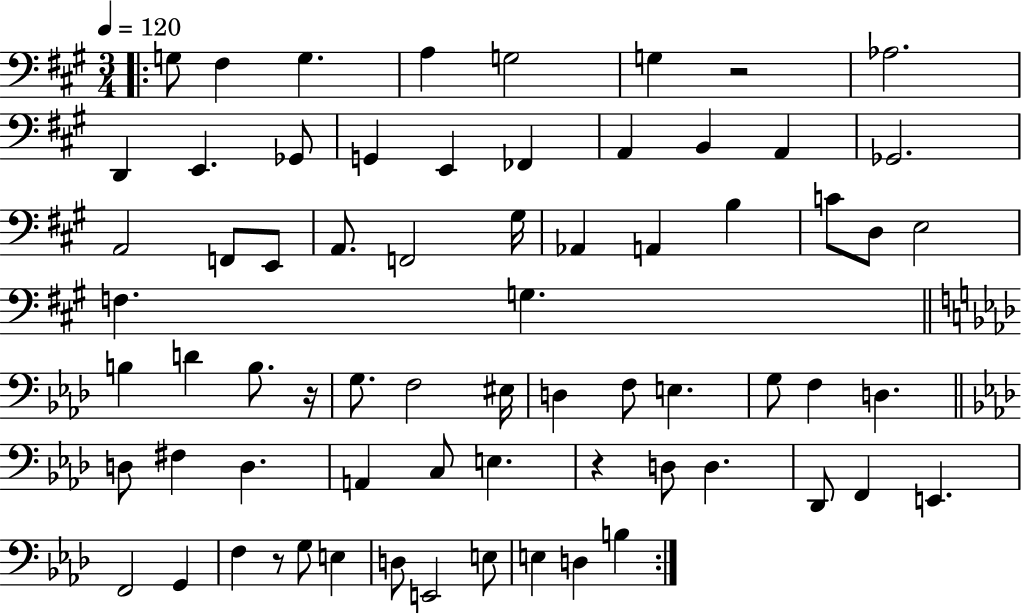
{
  \clef bass
  \numericTimeSignature
  \time 3/4
  \key a \major
  \tempo 4 = 120
  \repeat volta 2 { \bar ".|:" g8 fis4 g4. | a4 g2 | g4 r2 | aes2. | \break d,4 e,4. ges,8 | g,4 e,4 fes,4 | a,4 b,4 a,4 | ges,2. | \break a,2 f,8 e,8 | a,8. f,2 gis16 | aes,4 a,4 b4 | c'8 d8 e2 | \break f4. g4. | \bar "||" \break \key aes \major b4 d'4 b8. r16 | g8. f2 eis16 | d4 f8 e4. | g8 f4 d4. | \break \bar "||" \break \key aes \major d8 fis4 d4. | a,4 c8 e4. | r4 d8 d4. | des,8 f,4 e,4. | \break f,2 g,4 | f4 r8 g8 e4 | d8 e,2 e8 | e4 d4 b4 | \break }
}